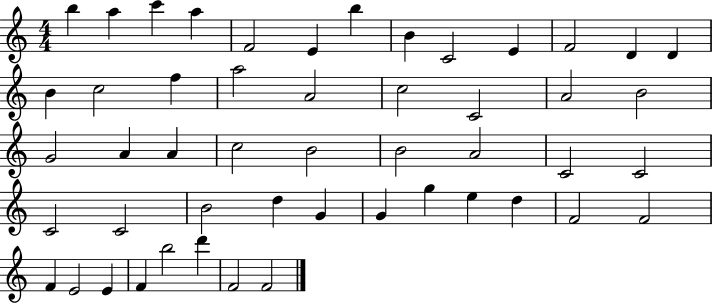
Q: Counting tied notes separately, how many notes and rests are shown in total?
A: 50